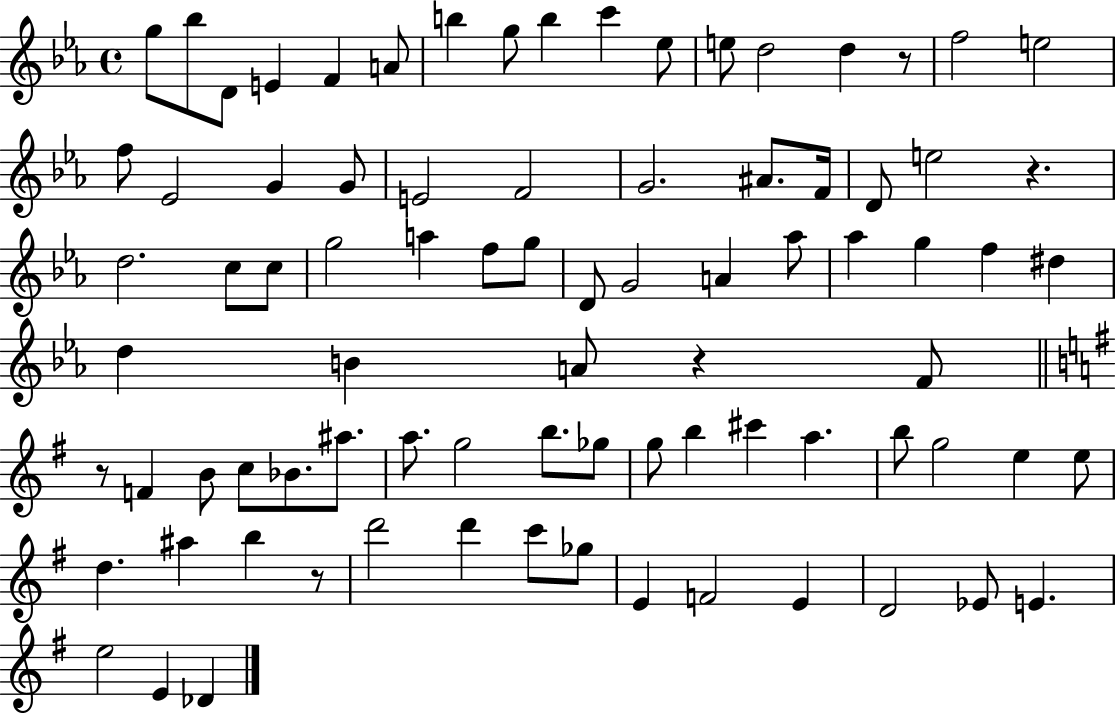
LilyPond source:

{
  \clef treble
  \time 4/4
  \defaultTimeSignature
  \key ees \major
  g''8 bes''8 d'8 e'4 f'4 a'8 | b''4 g''8 b''4 c'''4 ees''8 | e''8 d''2 d''4 r8 | f''2 e''2 | \break f''8 ees'2 g'4 g'8 | e'2 f'2 | g'2. ais'8. f'16 | d'8 e''2 r4. | \break d''2. c''8 c''8 | g''2 a''4 f''8 g''8 | d'8 g'2 a'4 aes''8 | aes''4 g''4 f''4 dis''4 | \break d''4 b'4 a'8 r4 f'8 | \bar "||" \break \key e \minor r8 f'4 b'8 c''8 bes'8. ais''8. | a''8. g''2 b''8. ges''8 | g''8 b''4 cis'''4 a''4. | b''8 g''2 e''4 e''8 | \break d''4. ais''4 b''4 r8 | d'''2 d'''4 c'''8 ges''8 | e'4 f'2 e'4 | d'2 ees'8 e'4. | \break e''2 e'4 des'4 | \bar "|."
}